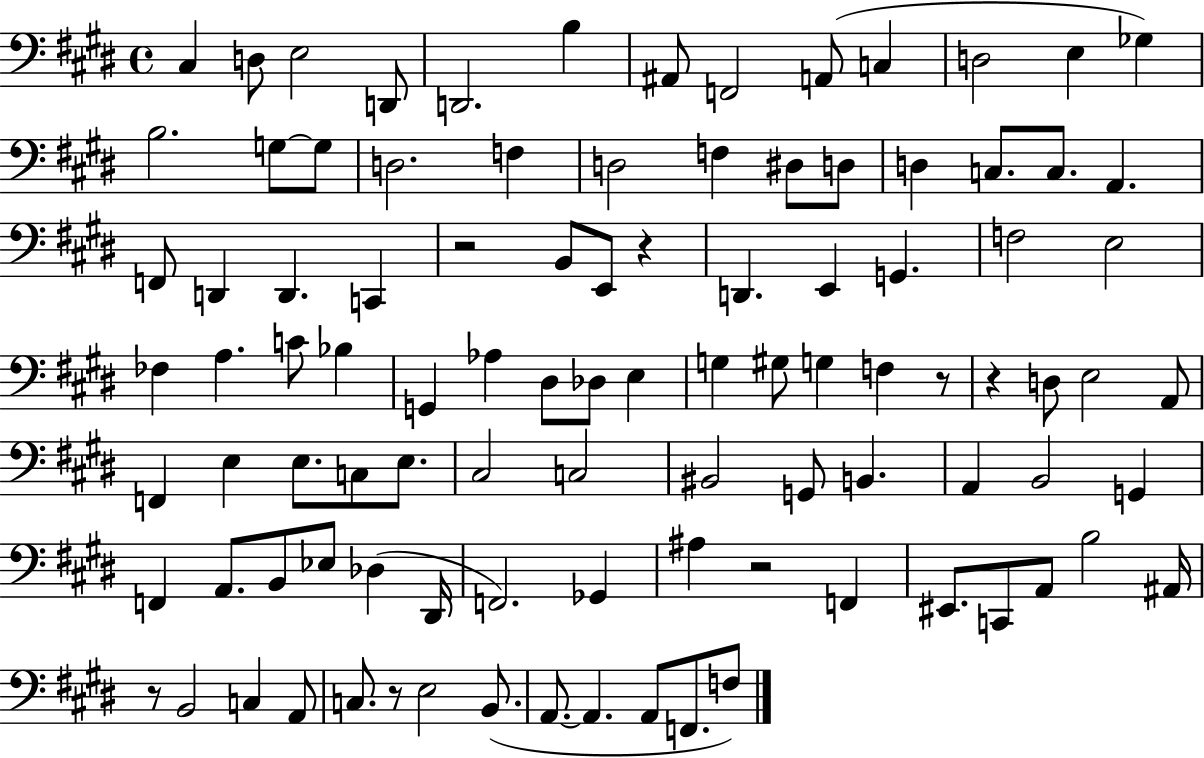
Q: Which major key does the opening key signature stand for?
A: E major